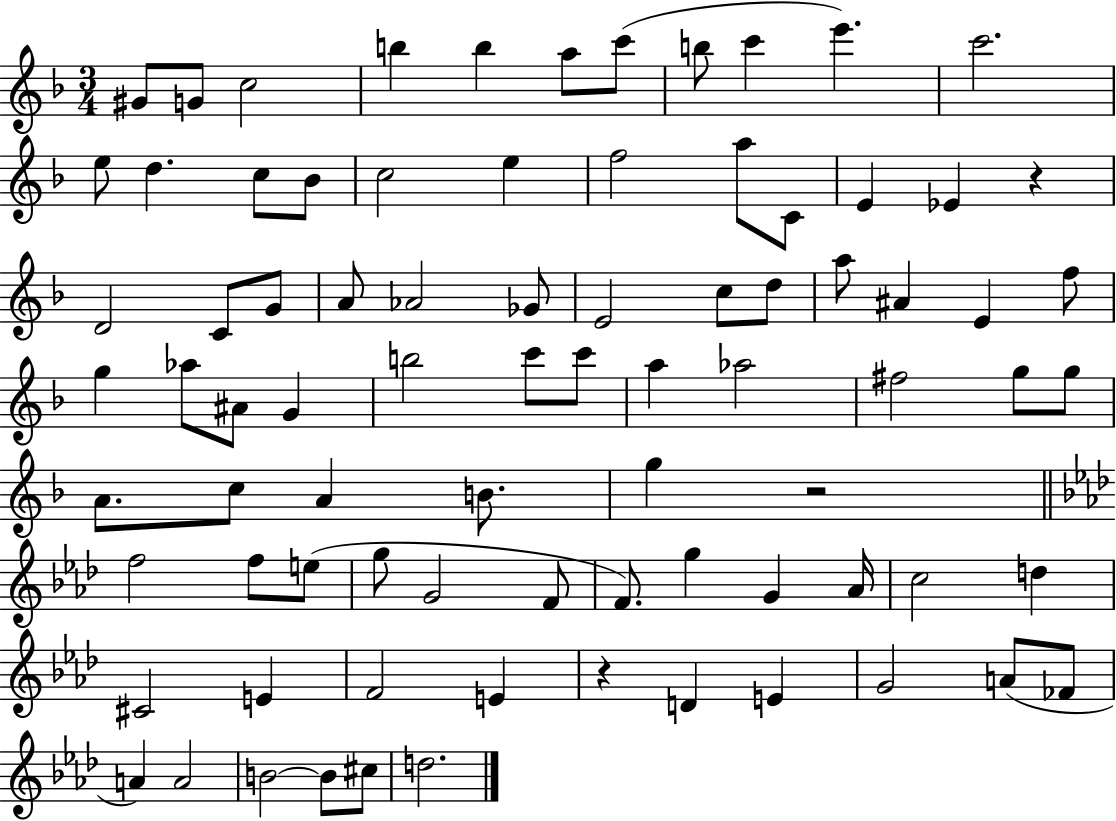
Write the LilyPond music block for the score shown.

{
  \clef treble
  \numericTimeSignature
  \time 3/4
  \key f \major
  gis'8 g'8 c''2 | b''4 b''4 a''8 c'''8( | b''8 c'''4 e'''4.) | c'''2. | \break e''8 d''4. c''8 bes'8 | c''2 e''4 | f''2 a''8 c'8 | e'4 ees'4 r4 | \break d'2 c'8 g'8 | a'8 aes'2 ges'8 | e'2 c''8 d''8 | a''8 ais'4 e'4 f''8 | \break g''4 aes''8 ais'8 g'4 | b''2 c'''8 c'''8 | a''4 aes''2 | fis''2 g''8 g''8 | \break a'8. c''8 a'4 b'8. | g''4 r2 | \bar "||" \break \key aes \major f''2 f''8 e''8( | g''8 g'2 f'8 | f'8.) g''4 g'4 aes'16 | c''2 d''4 | \break cis'2 e'4 | f'2 e'4 | r4 d'4 e'4 | g'2 a'8( fes'8 | \break a'4) a'2 | b'2~ b'8 cis''8 | d''2. | \bar "|."
}